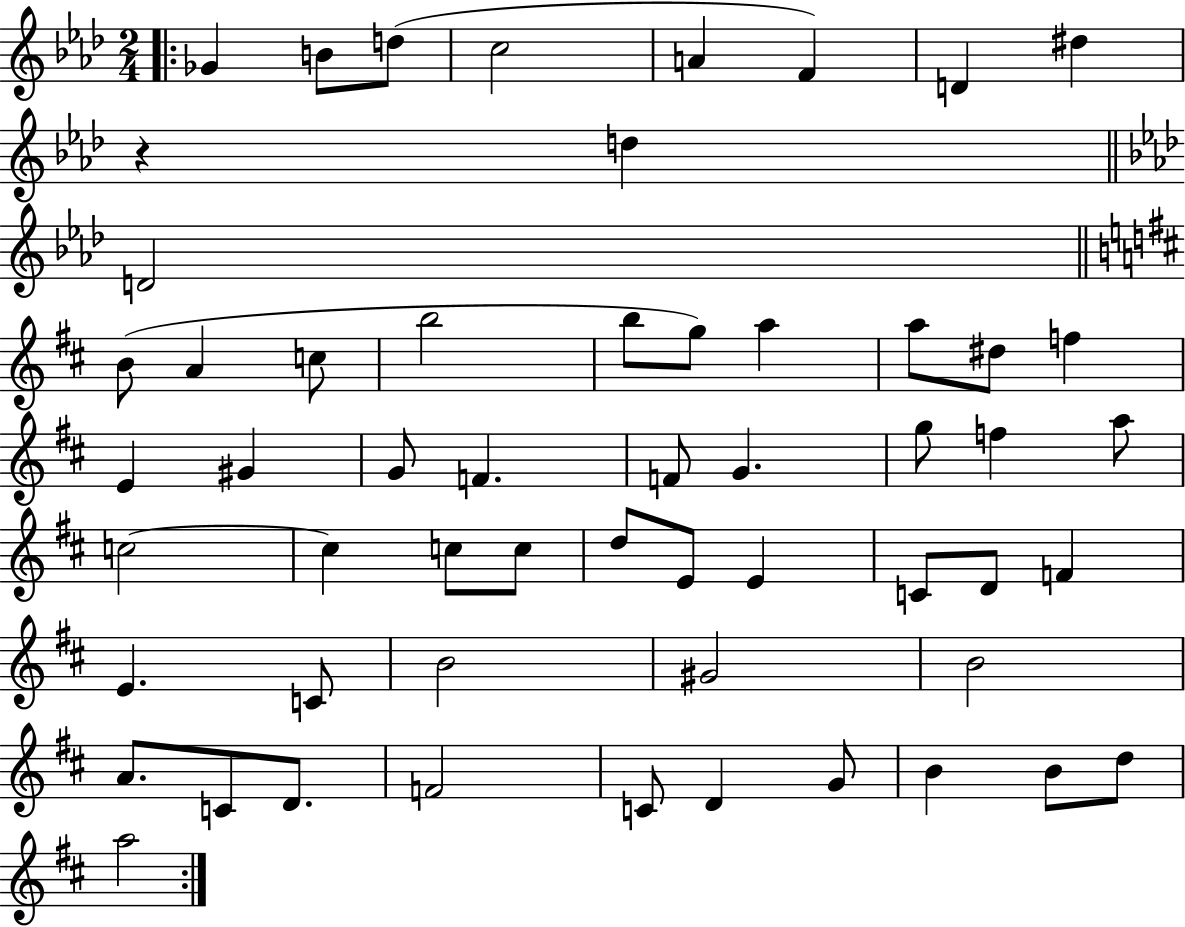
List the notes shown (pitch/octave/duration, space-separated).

Gb4/q B4/e D5/e C5/h A4/q F4/q D4/q D#5/q R/q D5/q D4/h B4/e A4/q C5/e B5/h B5/e G5/e A5/q A5/e D#5/e F5/q E4/q G#4/q G4/e F4/q. F4/e G4/q. G5/e F5/q A5/e C5/h C5/q C5/e C5/e D5/e E4/e E4/q C4/e D4/e F4/q E4/q. C4/e B4/h G#4/h B4/h A4/e. C4/e D4/e. F4/h C4/e D4/q G4/e B4/q B4/e D5/e A5/h